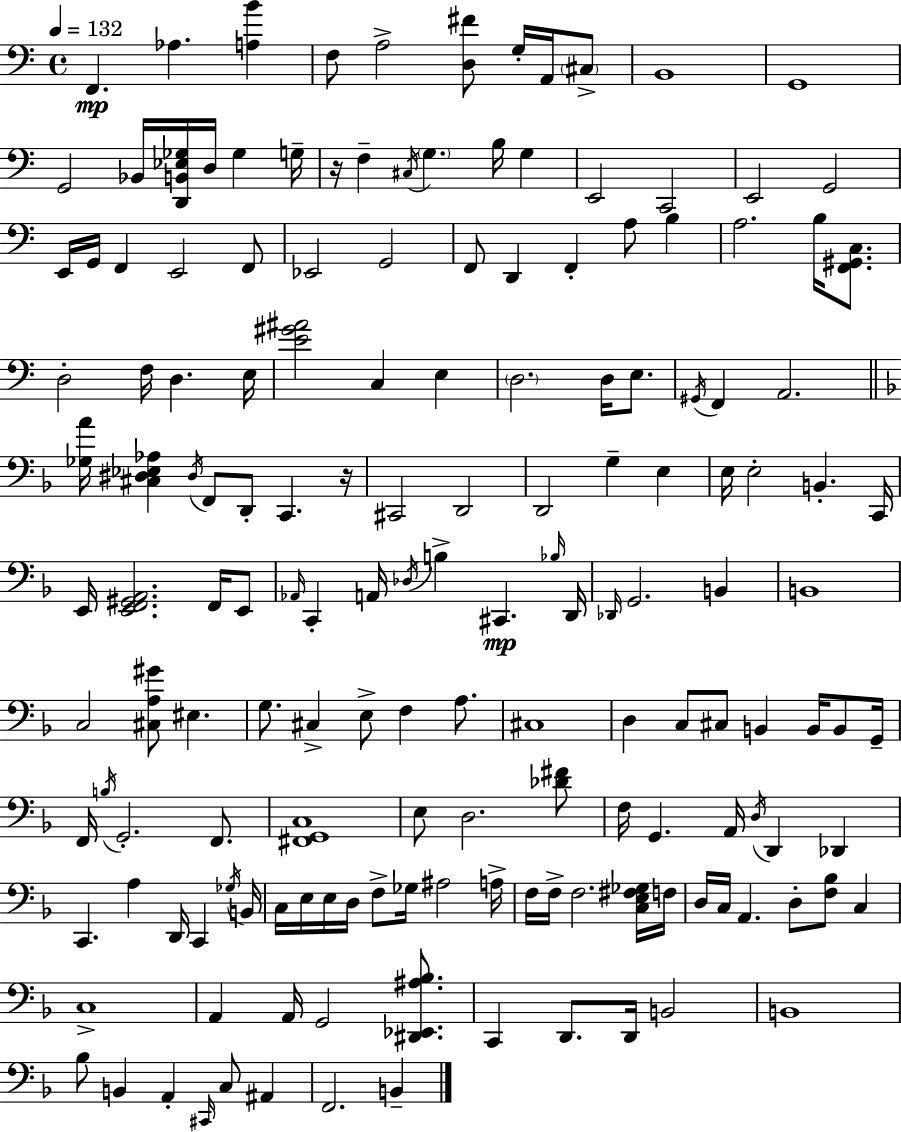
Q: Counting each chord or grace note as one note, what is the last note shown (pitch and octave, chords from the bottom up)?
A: B2